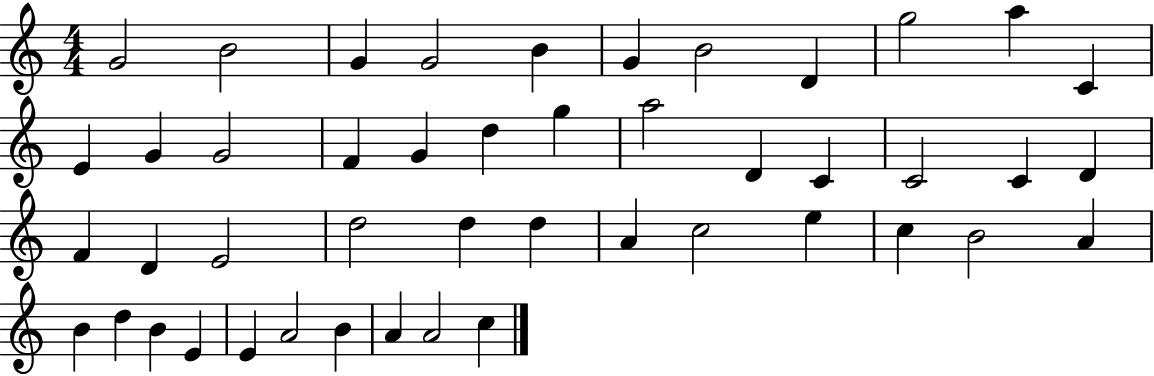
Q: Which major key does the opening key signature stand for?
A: C major